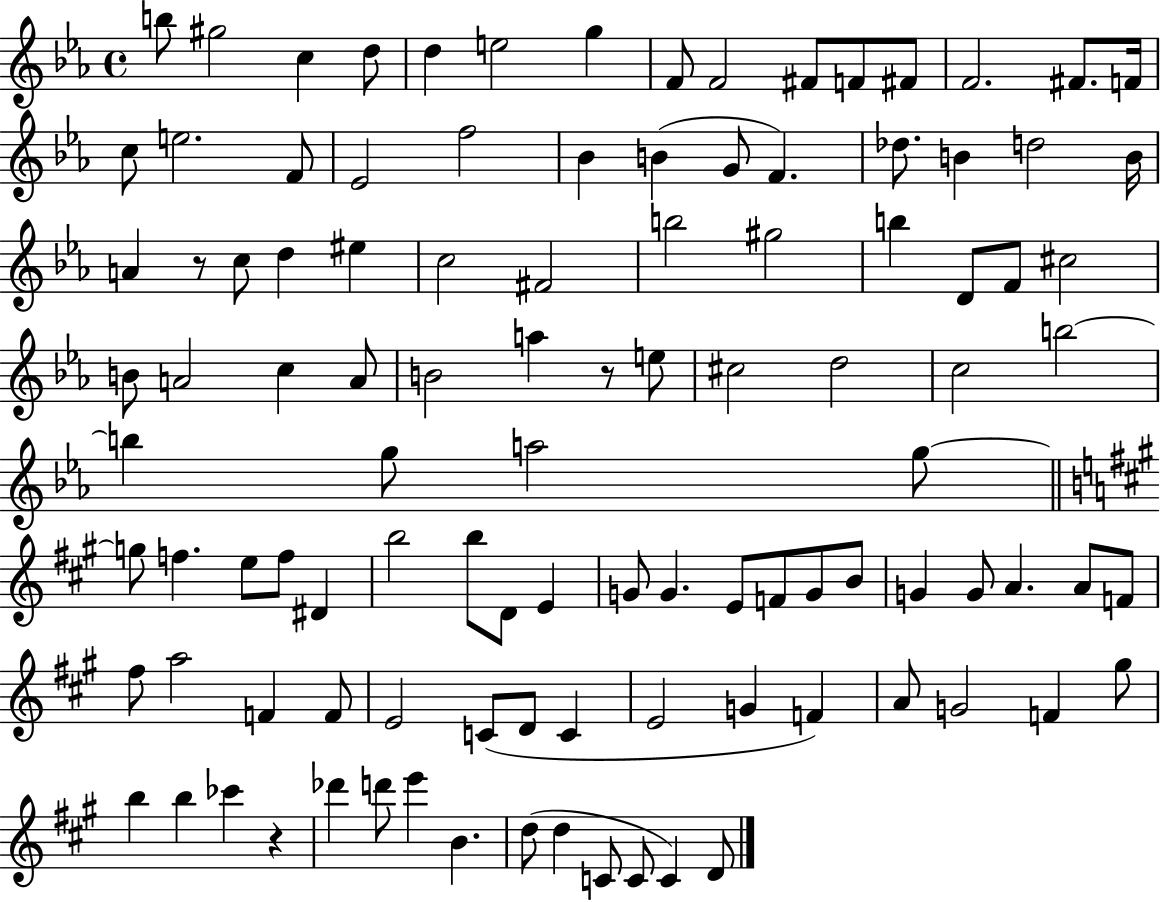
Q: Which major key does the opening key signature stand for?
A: Eb major